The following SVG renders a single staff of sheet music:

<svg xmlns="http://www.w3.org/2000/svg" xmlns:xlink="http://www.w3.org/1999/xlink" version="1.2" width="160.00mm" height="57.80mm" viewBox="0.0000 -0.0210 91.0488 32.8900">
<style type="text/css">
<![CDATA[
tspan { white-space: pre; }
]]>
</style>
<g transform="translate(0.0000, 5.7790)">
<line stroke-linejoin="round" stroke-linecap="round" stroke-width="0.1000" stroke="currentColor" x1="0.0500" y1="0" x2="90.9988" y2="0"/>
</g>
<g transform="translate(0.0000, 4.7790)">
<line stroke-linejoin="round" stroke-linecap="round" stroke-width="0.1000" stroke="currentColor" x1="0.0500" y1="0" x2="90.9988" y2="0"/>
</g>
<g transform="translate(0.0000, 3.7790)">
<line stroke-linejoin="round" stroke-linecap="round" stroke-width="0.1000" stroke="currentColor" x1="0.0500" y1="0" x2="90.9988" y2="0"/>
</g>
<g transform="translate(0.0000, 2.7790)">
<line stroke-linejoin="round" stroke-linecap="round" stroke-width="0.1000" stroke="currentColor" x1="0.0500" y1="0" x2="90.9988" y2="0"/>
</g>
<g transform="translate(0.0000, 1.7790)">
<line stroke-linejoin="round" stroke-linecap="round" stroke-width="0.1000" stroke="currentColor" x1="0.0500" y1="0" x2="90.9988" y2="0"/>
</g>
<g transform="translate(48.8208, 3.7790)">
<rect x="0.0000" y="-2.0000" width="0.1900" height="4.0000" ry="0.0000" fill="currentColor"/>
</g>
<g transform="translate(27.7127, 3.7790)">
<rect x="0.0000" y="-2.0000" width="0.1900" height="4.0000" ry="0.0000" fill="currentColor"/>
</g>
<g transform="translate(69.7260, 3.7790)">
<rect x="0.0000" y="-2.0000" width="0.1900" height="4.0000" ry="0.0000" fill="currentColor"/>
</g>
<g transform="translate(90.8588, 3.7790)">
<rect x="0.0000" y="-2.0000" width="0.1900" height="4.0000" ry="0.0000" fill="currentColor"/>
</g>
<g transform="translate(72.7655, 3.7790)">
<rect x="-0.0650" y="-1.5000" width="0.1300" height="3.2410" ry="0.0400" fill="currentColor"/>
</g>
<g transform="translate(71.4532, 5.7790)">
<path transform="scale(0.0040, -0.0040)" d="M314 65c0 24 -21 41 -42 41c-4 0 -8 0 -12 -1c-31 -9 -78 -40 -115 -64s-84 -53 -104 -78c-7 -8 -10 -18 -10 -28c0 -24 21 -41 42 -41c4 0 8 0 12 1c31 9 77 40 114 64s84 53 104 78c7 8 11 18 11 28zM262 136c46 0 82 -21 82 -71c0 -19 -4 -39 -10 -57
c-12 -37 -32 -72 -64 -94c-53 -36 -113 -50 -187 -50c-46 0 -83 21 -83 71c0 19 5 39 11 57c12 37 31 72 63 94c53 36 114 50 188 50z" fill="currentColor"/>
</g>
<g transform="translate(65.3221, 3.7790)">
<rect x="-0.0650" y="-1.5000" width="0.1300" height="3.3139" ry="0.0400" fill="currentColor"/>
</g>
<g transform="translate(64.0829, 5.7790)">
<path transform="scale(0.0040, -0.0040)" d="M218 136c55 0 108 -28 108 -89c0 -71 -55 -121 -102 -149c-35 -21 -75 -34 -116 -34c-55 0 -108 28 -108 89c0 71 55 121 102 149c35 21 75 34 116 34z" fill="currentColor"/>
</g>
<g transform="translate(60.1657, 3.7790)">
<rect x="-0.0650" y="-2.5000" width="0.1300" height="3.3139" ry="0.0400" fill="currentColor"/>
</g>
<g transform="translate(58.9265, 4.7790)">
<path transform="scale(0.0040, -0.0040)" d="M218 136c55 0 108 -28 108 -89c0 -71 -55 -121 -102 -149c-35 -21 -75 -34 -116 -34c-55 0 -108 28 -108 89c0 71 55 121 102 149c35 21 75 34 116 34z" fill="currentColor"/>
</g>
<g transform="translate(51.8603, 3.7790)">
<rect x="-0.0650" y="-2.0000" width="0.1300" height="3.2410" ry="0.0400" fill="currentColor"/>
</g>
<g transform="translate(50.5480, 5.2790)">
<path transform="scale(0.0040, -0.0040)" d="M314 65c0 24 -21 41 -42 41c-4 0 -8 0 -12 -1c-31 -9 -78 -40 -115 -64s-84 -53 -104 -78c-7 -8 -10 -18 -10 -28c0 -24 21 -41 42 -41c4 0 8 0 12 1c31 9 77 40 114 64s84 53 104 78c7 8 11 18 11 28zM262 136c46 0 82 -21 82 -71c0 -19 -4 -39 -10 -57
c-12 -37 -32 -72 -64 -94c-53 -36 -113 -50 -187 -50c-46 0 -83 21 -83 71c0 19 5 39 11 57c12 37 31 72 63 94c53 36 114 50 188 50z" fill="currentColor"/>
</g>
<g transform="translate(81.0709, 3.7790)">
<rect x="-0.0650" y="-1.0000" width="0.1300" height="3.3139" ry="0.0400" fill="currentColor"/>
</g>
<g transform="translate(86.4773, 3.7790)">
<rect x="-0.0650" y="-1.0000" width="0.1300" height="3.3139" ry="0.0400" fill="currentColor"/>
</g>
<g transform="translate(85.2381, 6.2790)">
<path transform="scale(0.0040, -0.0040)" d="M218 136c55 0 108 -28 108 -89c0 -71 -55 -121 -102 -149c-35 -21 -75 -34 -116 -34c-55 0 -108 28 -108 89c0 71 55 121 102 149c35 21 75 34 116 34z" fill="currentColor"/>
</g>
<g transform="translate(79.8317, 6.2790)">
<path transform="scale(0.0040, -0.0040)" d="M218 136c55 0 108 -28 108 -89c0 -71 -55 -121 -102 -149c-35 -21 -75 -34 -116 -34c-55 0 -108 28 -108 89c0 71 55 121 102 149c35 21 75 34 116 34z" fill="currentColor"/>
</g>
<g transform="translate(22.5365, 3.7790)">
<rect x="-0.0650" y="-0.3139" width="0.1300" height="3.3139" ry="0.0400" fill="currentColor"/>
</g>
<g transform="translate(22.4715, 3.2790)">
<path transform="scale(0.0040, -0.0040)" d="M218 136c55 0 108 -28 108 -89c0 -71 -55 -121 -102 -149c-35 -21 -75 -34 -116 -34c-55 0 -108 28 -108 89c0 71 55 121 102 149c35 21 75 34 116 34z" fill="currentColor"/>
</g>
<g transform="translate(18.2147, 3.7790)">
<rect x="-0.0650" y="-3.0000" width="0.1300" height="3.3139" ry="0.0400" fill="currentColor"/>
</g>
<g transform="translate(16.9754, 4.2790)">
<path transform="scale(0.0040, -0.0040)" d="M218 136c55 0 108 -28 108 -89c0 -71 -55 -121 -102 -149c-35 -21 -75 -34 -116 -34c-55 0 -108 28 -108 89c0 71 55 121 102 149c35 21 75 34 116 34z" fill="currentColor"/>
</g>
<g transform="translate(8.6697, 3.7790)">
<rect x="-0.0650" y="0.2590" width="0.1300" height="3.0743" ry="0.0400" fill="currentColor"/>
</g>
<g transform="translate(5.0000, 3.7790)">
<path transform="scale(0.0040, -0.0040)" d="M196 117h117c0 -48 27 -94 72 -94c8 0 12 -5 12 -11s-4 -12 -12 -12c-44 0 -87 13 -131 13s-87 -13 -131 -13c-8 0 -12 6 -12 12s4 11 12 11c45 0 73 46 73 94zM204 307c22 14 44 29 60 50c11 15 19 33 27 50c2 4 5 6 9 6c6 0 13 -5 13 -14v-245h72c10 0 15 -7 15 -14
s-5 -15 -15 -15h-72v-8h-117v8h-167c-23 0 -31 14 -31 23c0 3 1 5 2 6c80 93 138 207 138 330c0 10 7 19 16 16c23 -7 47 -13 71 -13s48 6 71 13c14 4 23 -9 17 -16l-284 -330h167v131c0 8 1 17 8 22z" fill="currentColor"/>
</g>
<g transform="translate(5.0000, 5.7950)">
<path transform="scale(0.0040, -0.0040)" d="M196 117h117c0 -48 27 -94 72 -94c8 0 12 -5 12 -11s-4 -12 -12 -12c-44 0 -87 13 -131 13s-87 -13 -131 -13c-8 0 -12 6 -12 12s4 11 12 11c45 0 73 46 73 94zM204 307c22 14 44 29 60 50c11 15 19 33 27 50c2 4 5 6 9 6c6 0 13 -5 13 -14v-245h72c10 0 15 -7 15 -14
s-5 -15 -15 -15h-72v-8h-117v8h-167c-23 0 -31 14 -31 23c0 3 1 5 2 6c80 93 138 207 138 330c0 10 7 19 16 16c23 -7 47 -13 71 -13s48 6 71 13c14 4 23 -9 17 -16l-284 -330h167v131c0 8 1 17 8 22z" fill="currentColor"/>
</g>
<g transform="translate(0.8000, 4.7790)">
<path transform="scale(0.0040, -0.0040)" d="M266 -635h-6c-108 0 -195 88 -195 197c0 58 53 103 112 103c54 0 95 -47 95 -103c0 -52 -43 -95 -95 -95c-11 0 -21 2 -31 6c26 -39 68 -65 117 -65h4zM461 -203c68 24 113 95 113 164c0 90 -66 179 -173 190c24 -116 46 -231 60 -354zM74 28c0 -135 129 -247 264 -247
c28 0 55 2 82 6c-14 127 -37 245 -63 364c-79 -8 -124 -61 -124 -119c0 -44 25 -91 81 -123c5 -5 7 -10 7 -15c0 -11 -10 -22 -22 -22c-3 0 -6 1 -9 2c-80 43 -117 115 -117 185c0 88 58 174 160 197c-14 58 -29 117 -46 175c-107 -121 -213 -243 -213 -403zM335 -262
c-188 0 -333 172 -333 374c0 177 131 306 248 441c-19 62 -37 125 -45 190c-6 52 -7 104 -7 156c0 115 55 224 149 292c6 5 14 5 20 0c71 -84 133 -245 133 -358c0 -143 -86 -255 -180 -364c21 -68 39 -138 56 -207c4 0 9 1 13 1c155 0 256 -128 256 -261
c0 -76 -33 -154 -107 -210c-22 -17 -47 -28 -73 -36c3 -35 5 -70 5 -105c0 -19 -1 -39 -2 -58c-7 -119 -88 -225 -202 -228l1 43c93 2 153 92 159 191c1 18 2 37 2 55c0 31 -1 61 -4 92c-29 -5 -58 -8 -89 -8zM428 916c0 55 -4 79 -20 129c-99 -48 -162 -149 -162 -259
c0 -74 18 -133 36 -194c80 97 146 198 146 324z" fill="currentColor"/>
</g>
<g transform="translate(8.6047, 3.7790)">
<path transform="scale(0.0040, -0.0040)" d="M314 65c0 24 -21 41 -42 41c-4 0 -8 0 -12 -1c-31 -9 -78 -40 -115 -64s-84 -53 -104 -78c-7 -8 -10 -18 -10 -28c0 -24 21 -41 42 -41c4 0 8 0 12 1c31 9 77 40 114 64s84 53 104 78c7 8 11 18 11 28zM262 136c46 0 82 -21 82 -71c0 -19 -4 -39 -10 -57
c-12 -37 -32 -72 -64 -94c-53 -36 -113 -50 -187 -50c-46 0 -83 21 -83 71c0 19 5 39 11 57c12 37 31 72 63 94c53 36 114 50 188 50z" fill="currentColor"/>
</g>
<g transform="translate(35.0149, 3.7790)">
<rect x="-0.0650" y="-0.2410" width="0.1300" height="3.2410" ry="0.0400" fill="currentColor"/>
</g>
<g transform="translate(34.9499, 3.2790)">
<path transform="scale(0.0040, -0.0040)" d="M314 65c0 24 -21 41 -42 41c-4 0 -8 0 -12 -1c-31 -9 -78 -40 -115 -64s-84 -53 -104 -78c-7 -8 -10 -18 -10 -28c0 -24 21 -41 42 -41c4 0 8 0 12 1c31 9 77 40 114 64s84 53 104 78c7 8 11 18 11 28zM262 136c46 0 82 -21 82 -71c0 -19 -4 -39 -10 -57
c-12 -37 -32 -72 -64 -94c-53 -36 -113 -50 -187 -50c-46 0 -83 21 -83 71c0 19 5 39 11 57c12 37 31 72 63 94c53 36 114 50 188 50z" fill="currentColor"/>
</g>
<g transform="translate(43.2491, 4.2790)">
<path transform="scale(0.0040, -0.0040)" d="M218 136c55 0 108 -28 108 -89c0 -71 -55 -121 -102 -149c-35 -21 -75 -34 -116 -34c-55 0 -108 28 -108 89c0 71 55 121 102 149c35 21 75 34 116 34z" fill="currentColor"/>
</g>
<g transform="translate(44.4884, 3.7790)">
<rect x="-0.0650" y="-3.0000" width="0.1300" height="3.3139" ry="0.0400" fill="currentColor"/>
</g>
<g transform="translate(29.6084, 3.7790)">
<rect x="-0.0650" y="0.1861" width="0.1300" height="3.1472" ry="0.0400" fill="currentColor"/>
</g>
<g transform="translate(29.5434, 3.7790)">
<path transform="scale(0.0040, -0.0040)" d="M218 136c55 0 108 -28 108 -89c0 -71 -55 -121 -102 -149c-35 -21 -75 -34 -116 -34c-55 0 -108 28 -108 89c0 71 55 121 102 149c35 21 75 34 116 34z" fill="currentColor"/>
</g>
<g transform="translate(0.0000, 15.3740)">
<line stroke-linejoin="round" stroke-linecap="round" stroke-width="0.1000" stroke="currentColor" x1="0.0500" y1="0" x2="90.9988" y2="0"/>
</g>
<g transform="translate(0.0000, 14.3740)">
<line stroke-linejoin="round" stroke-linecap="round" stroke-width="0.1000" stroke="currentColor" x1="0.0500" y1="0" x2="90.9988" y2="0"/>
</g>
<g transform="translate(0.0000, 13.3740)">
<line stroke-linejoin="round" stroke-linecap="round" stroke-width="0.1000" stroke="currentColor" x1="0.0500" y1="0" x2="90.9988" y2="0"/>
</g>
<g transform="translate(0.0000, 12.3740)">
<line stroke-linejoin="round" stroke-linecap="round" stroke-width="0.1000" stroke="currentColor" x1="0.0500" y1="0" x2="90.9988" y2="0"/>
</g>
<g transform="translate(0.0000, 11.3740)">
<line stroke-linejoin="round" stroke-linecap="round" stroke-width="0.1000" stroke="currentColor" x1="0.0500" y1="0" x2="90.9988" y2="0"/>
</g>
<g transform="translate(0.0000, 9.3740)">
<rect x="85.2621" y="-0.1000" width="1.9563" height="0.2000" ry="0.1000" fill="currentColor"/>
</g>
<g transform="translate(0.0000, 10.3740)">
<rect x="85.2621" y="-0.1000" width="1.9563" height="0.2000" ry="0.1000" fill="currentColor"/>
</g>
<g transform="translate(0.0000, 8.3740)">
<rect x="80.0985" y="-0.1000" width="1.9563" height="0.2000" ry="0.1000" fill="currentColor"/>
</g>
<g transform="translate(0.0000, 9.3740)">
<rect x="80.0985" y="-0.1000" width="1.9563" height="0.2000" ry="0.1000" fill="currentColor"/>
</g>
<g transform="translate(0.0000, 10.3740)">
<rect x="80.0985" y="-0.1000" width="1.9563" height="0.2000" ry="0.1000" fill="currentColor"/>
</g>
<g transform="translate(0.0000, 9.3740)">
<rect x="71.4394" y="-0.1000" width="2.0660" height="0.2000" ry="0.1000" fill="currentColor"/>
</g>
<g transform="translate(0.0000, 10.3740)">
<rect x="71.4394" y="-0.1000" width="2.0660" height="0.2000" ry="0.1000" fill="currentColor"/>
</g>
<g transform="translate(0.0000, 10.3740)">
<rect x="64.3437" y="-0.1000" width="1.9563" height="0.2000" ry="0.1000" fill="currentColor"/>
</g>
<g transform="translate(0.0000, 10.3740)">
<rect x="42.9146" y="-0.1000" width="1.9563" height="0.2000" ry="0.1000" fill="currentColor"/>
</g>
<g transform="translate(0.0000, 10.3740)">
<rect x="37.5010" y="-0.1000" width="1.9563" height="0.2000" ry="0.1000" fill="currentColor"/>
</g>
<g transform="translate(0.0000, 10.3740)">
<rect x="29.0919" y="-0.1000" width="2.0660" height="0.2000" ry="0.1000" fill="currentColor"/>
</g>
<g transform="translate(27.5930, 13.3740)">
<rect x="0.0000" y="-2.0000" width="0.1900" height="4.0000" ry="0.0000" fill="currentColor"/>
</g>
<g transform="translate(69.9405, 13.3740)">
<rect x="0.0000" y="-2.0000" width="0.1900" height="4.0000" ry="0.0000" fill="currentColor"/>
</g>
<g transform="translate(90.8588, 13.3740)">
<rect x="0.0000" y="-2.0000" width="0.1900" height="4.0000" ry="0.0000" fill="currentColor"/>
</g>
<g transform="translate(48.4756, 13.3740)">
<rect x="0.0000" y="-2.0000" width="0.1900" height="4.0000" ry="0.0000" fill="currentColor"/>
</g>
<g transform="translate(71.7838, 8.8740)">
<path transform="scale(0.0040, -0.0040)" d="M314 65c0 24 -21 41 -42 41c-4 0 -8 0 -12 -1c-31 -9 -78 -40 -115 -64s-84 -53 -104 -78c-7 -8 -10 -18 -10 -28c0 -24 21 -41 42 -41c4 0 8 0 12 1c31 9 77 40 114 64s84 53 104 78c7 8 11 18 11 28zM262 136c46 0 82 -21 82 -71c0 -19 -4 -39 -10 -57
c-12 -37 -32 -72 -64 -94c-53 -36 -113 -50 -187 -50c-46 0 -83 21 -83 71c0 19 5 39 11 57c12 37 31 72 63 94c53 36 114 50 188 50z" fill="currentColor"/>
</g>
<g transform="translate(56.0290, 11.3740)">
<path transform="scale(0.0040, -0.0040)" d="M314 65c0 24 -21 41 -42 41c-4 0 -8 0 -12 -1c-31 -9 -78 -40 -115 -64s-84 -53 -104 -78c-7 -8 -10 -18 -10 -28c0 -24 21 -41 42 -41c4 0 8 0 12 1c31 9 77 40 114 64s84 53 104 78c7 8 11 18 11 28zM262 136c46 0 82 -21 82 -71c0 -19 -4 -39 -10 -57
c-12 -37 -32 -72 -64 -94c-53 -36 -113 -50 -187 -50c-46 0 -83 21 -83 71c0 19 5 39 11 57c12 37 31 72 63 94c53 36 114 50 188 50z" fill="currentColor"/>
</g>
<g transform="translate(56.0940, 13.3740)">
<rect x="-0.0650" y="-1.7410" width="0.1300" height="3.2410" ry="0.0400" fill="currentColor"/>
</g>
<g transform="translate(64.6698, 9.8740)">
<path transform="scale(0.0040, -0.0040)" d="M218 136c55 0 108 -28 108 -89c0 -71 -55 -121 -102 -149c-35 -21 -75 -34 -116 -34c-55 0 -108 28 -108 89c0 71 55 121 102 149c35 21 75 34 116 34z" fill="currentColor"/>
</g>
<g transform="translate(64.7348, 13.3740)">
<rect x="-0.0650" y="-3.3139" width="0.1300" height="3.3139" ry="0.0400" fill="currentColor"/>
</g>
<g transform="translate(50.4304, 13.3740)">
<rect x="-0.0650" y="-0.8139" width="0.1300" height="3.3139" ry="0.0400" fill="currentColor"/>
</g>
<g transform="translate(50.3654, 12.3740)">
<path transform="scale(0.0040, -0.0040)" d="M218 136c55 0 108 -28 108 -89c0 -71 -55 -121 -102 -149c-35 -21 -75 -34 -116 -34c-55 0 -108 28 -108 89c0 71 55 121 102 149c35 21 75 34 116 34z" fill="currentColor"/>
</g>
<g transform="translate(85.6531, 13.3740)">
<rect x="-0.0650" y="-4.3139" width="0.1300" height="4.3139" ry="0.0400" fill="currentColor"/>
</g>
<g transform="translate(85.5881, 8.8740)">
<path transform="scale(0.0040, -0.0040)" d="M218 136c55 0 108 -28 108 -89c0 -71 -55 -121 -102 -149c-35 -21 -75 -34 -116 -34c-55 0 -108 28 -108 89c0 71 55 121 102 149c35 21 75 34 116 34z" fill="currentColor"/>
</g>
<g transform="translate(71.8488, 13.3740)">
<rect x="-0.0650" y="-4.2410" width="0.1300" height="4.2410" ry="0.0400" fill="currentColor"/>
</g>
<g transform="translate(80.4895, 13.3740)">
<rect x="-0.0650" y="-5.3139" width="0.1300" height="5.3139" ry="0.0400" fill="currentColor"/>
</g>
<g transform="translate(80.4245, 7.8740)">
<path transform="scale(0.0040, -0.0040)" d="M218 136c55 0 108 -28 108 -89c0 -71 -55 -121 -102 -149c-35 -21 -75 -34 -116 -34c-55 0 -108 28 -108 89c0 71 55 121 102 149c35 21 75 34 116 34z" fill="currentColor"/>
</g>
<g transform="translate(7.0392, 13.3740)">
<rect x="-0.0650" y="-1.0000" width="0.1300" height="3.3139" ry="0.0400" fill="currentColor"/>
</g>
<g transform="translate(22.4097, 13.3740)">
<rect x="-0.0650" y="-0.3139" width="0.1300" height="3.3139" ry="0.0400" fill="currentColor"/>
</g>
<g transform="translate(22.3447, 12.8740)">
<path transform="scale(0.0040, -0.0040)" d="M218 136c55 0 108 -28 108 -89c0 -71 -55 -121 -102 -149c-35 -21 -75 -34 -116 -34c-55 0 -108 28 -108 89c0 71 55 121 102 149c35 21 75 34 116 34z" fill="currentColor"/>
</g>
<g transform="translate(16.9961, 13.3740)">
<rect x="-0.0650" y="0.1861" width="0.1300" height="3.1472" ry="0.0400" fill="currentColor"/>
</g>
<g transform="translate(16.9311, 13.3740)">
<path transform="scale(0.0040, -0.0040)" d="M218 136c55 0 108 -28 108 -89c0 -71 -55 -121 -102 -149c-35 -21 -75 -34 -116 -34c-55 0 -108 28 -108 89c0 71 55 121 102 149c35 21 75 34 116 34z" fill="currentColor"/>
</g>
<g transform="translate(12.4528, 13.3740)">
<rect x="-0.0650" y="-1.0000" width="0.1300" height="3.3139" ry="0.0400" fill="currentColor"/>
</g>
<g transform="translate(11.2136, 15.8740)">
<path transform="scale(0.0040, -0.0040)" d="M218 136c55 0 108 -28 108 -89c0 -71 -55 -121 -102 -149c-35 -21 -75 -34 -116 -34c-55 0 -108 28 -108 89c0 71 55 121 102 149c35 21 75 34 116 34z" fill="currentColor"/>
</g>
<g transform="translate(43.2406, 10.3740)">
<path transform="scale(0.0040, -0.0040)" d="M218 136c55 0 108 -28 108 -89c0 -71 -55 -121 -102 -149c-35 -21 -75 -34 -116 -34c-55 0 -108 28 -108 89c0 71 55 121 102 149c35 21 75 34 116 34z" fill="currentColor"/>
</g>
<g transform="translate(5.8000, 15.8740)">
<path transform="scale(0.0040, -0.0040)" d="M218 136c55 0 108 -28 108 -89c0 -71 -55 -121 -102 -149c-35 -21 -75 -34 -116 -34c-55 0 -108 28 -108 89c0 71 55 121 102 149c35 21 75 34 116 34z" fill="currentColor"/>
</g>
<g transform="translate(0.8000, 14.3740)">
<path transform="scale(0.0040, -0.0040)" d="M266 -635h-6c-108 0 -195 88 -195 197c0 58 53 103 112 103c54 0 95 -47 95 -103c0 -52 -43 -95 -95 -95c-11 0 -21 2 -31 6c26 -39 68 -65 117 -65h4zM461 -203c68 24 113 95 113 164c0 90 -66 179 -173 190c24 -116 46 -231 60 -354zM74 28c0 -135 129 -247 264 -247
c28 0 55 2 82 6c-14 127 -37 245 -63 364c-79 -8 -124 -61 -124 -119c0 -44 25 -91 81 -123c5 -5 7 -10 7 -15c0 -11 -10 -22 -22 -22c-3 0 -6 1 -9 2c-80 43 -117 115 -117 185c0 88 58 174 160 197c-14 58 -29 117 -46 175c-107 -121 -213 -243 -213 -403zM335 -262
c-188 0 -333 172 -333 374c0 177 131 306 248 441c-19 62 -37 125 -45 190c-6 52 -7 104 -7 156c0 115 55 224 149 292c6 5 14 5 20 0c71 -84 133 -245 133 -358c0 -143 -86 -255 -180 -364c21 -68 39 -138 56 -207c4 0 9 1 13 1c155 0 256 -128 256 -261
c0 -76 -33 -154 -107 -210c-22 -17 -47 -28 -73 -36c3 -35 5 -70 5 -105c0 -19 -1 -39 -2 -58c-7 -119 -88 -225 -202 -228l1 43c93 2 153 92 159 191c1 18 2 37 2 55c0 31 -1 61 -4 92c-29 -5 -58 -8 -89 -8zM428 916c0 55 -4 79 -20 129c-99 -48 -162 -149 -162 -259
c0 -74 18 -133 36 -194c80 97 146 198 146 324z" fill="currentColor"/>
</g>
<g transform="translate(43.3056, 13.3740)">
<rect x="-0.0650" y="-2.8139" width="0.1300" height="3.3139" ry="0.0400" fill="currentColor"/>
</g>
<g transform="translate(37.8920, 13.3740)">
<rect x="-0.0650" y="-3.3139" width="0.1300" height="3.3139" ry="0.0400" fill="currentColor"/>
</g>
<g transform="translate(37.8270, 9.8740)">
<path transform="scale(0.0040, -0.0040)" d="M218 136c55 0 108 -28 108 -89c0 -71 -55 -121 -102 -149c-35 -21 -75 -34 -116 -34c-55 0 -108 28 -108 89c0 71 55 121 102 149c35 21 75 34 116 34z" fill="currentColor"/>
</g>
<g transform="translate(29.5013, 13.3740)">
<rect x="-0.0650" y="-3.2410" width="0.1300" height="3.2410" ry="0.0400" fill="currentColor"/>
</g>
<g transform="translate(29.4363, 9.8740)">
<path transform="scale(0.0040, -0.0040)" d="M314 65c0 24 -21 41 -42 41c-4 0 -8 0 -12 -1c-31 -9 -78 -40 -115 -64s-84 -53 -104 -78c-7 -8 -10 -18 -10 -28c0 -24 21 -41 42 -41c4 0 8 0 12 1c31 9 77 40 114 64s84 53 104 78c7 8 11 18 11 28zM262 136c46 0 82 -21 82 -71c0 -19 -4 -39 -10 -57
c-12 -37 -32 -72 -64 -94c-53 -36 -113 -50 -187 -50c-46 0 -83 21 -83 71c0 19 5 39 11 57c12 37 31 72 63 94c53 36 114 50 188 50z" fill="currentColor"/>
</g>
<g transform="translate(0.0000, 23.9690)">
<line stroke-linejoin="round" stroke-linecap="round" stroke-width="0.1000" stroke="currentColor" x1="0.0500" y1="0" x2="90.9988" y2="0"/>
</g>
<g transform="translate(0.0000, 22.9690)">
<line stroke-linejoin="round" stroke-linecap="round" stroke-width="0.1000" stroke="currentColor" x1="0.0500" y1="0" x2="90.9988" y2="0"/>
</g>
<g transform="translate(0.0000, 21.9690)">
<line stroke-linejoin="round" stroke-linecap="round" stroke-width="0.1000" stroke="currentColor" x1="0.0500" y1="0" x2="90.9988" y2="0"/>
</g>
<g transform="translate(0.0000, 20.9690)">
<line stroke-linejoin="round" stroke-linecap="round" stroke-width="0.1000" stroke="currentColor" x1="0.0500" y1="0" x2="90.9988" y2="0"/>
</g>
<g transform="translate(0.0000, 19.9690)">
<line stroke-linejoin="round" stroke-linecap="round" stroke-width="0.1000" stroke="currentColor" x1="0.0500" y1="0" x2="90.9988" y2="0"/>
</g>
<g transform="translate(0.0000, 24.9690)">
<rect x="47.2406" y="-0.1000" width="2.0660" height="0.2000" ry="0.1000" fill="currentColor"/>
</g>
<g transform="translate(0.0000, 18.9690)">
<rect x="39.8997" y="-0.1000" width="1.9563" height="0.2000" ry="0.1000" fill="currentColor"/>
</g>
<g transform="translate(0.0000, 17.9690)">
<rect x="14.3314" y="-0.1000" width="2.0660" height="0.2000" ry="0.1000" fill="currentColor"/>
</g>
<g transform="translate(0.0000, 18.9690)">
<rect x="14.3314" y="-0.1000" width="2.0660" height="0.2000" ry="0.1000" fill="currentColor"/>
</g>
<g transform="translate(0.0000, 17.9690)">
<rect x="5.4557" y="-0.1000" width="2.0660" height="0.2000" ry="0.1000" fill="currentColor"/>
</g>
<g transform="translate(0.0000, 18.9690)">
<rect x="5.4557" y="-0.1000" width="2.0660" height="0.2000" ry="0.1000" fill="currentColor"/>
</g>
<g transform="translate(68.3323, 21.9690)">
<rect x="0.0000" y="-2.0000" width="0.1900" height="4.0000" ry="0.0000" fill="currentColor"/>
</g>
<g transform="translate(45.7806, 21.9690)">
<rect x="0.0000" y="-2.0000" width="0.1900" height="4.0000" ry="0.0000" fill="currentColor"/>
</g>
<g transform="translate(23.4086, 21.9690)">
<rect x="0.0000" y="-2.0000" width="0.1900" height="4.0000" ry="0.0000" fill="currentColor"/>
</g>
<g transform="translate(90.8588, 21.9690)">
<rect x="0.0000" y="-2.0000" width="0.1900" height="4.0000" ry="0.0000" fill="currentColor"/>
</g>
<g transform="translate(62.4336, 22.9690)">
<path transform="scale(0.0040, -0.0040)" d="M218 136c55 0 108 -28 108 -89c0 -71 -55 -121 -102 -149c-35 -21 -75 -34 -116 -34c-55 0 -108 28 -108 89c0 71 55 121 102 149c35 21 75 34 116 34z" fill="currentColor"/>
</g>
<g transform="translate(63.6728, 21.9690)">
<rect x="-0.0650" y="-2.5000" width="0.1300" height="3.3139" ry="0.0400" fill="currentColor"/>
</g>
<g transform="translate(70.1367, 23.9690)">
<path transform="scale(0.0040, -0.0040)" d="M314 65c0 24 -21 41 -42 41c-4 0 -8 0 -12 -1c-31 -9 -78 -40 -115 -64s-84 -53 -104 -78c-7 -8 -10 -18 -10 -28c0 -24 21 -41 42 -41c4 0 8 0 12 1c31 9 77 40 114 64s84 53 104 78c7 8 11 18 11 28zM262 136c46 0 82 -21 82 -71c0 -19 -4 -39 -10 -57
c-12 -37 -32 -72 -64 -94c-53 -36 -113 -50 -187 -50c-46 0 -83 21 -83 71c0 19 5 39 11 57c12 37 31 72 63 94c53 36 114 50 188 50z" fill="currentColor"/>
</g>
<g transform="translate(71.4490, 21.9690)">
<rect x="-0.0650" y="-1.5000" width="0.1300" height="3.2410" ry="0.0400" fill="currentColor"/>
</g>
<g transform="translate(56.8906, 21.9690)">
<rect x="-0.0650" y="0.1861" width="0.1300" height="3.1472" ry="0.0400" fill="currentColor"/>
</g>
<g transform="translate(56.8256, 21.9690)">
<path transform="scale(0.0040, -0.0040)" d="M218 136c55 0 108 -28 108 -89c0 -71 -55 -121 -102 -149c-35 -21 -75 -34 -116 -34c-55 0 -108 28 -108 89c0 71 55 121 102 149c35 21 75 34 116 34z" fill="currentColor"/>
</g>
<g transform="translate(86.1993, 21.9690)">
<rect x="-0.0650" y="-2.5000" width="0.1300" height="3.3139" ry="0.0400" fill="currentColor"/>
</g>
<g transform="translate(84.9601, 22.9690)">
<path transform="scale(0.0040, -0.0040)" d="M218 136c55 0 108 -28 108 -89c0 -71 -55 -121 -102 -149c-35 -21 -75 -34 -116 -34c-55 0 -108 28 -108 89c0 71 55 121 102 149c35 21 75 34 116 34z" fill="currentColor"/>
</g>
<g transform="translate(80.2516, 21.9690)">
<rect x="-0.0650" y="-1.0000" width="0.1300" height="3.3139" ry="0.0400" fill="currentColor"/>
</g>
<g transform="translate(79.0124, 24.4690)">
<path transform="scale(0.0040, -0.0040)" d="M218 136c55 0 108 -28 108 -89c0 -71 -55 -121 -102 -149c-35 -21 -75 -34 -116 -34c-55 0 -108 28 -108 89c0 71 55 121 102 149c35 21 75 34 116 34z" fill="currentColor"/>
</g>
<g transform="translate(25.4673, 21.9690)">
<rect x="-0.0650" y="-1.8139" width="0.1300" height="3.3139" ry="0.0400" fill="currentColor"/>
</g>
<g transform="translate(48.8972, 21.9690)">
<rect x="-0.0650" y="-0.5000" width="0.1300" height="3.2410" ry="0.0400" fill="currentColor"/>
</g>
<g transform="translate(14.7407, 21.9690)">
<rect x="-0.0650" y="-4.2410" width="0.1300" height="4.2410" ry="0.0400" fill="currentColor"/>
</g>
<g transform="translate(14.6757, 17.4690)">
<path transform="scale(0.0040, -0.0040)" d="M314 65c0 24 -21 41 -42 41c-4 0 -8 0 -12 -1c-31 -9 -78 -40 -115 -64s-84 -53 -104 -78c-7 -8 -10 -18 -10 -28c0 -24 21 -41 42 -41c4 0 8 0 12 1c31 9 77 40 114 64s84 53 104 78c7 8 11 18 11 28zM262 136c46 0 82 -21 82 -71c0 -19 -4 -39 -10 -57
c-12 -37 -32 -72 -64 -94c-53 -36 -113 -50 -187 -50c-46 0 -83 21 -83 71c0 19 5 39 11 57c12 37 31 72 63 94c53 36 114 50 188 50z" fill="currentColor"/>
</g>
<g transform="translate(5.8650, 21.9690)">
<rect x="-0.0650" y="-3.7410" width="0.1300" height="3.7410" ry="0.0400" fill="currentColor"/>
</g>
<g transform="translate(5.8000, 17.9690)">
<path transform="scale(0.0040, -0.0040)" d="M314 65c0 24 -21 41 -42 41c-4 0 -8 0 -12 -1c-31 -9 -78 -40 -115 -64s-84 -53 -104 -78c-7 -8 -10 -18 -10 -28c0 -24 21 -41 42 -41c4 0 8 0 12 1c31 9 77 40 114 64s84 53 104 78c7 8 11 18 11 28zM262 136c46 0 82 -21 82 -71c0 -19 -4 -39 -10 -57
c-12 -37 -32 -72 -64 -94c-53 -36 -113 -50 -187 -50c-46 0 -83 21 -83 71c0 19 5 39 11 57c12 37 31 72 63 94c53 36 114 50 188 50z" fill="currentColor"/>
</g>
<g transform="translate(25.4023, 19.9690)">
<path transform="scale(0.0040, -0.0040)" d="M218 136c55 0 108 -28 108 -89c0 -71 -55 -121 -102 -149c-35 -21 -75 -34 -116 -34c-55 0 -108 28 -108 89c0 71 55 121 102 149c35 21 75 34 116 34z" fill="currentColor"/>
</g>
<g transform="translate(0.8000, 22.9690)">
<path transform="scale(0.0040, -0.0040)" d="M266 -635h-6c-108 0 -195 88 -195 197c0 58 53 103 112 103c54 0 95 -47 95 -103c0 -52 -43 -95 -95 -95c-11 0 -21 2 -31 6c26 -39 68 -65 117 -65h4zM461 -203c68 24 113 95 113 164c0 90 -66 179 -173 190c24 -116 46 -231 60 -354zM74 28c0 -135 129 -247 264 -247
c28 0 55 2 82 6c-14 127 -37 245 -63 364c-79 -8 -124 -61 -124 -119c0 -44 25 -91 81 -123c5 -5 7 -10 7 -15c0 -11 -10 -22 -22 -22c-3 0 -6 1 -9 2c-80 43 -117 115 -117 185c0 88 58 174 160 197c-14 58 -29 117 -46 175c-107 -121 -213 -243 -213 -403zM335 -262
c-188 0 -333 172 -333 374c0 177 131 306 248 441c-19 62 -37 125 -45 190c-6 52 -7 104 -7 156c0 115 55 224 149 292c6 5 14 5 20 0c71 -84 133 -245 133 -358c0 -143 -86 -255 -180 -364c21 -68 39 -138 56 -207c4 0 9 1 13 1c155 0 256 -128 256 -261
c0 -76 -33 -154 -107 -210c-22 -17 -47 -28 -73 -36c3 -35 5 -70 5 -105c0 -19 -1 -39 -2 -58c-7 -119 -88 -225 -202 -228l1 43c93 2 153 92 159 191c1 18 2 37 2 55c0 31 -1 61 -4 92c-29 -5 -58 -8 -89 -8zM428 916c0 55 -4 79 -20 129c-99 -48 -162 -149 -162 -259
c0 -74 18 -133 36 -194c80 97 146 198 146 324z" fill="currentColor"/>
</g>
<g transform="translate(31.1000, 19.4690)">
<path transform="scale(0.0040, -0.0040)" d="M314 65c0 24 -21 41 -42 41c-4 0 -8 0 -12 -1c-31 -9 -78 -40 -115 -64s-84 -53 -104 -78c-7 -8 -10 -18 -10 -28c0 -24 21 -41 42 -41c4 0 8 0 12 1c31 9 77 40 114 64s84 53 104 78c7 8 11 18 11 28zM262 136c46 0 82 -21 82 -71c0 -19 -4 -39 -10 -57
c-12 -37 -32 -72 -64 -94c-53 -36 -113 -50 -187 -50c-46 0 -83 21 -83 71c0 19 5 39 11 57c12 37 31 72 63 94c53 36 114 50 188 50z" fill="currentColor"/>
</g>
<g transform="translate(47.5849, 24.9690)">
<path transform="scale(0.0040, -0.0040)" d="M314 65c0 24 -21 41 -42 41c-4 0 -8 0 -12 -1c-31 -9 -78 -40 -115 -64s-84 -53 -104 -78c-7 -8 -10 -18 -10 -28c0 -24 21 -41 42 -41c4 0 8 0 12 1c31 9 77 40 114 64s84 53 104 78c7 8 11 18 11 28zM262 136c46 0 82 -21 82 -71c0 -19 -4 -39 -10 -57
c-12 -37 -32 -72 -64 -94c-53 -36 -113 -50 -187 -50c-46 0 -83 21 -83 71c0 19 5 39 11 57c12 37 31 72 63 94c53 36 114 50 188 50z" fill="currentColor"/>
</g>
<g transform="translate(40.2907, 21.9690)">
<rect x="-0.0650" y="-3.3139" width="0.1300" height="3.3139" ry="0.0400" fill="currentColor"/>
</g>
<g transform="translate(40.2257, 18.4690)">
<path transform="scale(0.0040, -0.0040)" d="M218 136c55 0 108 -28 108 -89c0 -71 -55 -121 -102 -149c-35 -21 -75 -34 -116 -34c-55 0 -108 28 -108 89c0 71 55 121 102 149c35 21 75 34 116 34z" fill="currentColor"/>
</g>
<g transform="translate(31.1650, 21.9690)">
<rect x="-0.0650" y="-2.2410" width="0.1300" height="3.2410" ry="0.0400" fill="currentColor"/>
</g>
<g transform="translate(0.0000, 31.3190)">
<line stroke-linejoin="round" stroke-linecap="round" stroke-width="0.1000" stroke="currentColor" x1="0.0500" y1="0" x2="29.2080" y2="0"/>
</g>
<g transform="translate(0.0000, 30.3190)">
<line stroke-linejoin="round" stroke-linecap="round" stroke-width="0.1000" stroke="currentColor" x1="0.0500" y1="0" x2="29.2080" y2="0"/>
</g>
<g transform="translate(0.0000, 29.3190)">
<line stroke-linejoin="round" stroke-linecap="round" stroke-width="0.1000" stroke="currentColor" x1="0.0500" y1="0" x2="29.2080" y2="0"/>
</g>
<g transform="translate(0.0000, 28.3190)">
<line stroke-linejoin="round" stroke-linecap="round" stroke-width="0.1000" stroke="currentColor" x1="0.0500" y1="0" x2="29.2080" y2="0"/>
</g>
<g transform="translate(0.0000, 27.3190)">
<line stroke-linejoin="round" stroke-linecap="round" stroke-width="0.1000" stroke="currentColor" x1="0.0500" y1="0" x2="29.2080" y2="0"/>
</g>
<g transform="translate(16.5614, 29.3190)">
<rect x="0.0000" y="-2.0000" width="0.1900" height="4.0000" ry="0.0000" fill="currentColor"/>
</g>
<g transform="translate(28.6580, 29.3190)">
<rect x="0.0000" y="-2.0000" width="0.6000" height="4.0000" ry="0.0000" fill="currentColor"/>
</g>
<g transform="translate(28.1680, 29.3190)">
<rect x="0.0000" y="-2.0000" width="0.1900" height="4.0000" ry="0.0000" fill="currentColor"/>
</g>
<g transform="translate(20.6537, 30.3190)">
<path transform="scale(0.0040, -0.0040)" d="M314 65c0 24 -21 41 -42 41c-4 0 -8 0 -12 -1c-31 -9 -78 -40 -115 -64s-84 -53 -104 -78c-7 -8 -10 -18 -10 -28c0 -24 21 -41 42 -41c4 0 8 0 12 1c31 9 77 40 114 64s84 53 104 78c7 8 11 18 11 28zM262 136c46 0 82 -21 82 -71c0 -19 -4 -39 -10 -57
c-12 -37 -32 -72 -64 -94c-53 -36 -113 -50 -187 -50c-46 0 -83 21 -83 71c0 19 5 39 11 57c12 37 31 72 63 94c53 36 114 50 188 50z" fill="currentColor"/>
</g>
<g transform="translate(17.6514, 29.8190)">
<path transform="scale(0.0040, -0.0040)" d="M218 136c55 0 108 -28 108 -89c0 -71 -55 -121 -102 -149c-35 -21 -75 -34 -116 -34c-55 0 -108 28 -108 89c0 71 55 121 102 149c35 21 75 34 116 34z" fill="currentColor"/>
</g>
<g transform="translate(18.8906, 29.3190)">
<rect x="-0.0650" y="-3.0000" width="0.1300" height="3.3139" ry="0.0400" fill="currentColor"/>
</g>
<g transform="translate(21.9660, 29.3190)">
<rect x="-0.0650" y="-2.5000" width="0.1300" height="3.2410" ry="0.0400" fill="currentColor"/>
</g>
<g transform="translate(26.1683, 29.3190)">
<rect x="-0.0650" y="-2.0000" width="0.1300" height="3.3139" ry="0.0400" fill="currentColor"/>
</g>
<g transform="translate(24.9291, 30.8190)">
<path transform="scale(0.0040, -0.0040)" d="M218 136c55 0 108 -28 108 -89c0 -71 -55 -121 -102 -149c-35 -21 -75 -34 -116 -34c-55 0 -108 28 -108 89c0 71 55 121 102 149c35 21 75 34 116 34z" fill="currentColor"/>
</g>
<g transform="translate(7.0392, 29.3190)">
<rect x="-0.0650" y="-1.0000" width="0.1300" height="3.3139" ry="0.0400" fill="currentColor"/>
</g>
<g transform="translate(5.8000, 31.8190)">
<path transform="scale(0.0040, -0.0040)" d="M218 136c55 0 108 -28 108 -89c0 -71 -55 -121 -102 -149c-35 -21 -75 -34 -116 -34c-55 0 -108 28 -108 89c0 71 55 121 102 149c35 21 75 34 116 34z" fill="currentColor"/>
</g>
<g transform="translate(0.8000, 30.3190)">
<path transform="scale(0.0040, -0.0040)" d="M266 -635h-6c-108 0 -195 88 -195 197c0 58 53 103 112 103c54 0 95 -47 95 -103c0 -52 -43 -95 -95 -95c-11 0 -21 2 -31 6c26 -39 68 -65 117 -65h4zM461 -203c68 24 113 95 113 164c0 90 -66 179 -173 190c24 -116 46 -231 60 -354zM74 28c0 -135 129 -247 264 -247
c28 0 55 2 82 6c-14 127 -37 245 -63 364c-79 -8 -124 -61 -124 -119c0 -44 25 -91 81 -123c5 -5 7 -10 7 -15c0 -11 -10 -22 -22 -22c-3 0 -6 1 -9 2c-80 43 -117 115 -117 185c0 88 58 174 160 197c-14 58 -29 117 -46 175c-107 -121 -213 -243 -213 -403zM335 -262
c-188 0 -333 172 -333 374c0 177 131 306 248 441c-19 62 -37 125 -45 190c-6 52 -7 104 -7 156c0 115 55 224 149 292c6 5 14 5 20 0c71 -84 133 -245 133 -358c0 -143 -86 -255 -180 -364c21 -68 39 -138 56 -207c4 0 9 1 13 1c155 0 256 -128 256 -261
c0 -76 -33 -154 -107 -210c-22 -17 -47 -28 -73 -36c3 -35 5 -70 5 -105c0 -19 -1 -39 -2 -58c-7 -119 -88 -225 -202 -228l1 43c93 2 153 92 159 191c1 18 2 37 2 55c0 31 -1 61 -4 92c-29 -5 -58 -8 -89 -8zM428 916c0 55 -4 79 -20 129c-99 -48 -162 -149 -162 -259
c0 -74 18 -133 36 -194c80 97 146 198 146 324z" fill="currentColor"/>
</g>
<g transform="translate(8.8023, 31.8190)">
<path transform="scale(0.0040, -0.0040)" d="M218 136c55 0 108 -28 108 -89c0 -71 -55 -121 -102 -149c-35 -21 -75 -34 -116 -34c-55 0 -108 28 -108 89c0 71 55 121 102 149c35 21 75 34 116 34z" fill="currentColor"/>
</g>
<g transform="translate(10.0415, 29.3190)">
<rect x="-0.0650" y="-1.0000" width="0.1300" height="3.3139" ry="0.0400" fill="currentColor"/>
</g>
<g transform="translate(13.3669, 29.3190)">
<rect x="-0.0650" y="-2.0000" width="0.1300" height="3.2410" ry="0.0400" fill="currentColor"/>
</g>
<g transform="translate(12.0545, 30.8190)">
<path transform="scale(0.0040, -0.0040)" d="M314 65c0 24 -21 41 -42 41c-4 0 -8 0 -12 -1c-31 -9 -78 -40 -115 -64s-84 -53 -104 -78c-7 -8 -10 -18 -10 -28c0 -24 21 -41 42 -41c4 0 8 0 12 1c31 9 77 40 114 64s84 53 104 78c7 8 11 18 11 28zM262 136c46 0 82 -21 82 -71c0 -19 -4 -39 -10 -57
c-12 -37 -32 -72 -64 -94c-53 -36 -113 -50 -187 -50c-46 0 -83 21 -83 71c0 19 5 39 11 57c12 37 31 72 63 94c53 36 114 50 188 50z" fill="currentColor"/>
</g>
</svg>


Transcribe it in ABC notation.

X:1
T:
M:4/4
L:1/8
K:C
B4 A2 c2 | B2 c4 A2 | F4 G2 E2 | E4 D2 D2 |
D2 D2 B2 c2 | b4 b2 a2 | d2 f4 b2 | d'4 f'2 d'2 |
c'4 d'4 | f2 g4 b2 | C4 B2 G2 | E4 D2 G2 |
D2 D2 F4 | A2 G4 F2 |]